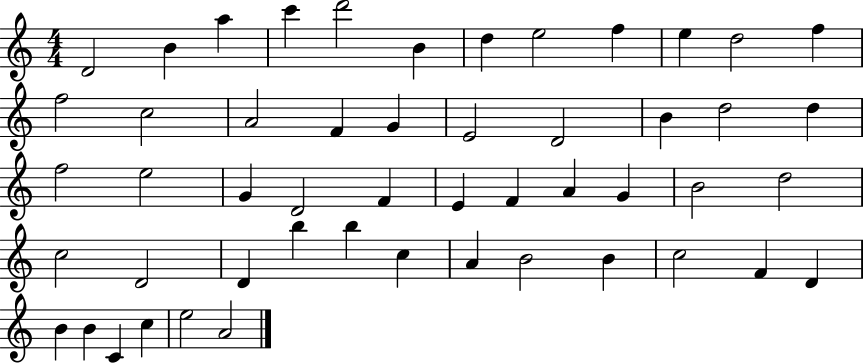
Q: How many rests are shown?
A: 0